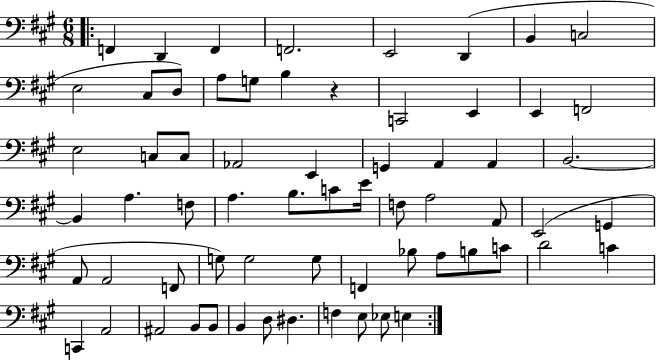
{
  \clef bass
  \numericTimeSignature
  \time 6/8
  \key a \major
  \repeat volta 2 { \bar ".|:" f,4 d,4 f,4 | f,2. | e,2 d,4( | b,4 c2 | \break e2 cis8 d8) | a8 g8 b4 r4 | c,2 e,4 | e,4 f,2 | \break e2 c8 c8 | aes,2 e,4 | g,4 a,4 a,4 | b,2.~ | \break b,4 a4. f8 | a4. b8. c'8 e'16 | f8 a2 a,8 | e,2( g,4 | \break a,8 a,2 f,8 | g8) g2 g8 | f,4 bes8 a8 b8 c'8 | d'2 c'4 | \break c,4 a,2 | ais,2 b,8 b,8 | b,4 d8 dis4. | f4 e8 ees8 e4 | \break }
}